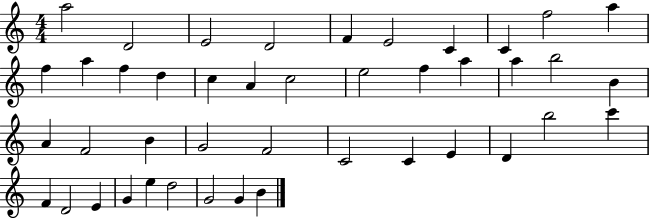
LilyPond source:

{
  \clef treble
  \numericTimeSignature
  \time 4/4
  \key c \major
  a''2 d'2 | e'2 d'2 | f'4 e'2 c'4 | c'4 f''2 a''4 | \break f''4 a''4 f''4 d''4 | c''4 a'4 c''2 | e''2 f''4 a''4 | a''4 b''2 b'4 | \break a'4 f'2 b'4 | g'2 f'2 | c'2 c'4 e'4 | d'4 b''2 c'''4 | \break f'4 d'2 e'4 | g'4 e''4 d''2 | g'2 g'4 b'4 | \bar "|."
}